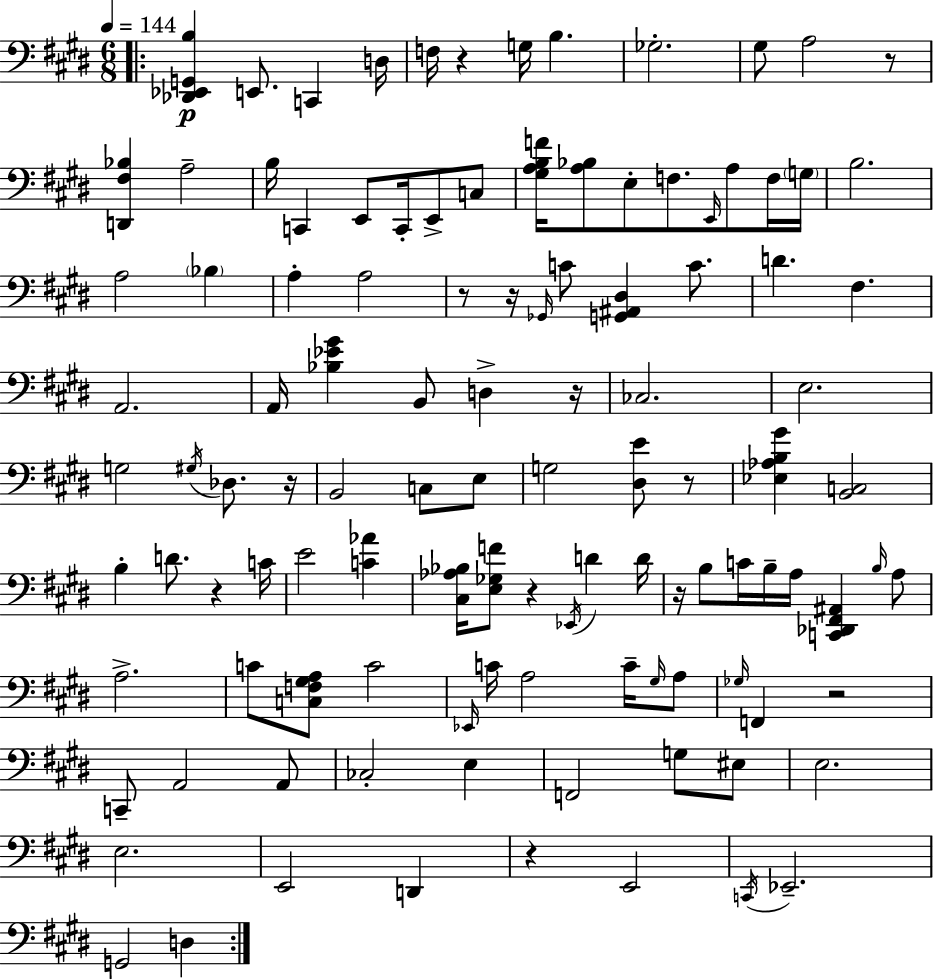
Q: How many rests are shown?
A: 12